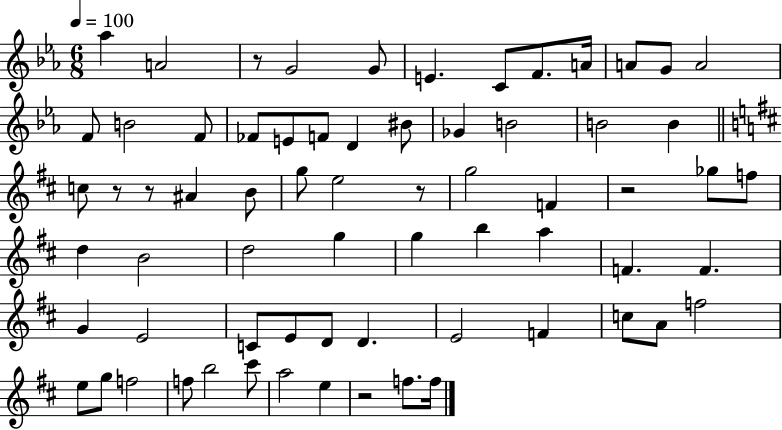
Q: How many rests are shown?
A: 6